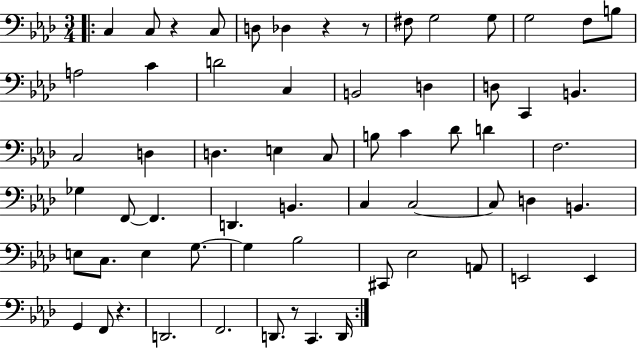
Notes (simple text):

C3/q C3/e R/q C3/e D3/e Db3/q R/q R/e F#3/e G3/h G3/e G3/h F3/e B3/e A3/h C4/q D4/h C3/q B2/h D3/q D3/e C2/q B2/q. C3/h D3/q D3/q. E3/q C3/e B3/e C4/q Db4/e D4/q F3/h. Gb3/q F2/e F2/q. D2/q. B2/q. C3/q C3/h C3/e D3/q B2/q. E3/e C3/e. E3/q G3/e. G3/q Bb3/h C#2/e Eb3/h A2/e E2/h E2/q G2/q F2/e R/q. D2/h. F2/h. D2/e. R/e C2/q. D2/s